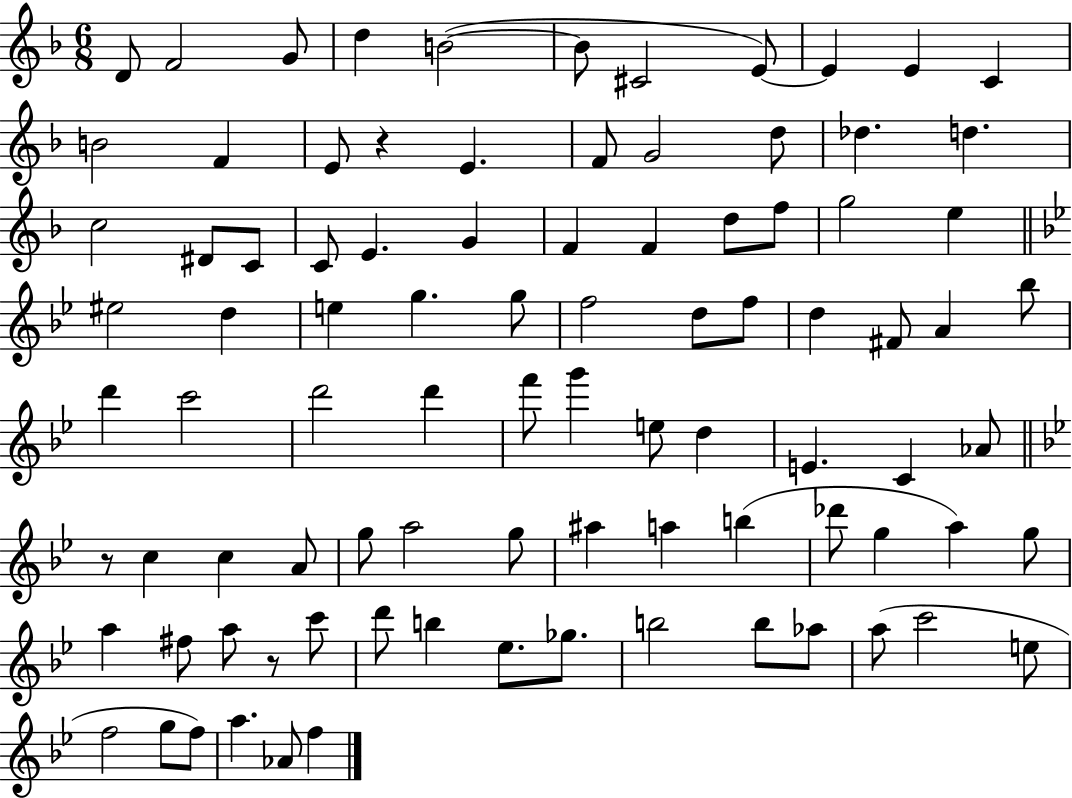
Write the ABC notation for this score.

X:1
T:
M:6/8
L:1/8
K:F
D F4 G | d2 (=B4- | =B ^C4 E-) | E2 E2 C2 |
=B4 F2 | E z2 E3 | F G4 d | _d3 =d3 |
c4 ^D C | C E3 G2 | F2 F2 d f | g4 e2 ||
K:Bb
^e4 d2 | =e2 g3 g | f4 d f | d2 ^F A2 b |
d'2 c'4 | d'4 d'2 | f' g'2 =e d2 | =E3 C2 _A ||
K:Gm
z c2 c2 A | g a4 g | ^a2 =a2 (=b2 | _d' g2 a2) g |
a2 ^f a z c' | d' =b2 e3/2 _g3/2 | =b4 =b _a | (a c'4 =e |
f4 g f) | a3 _A f2 |]